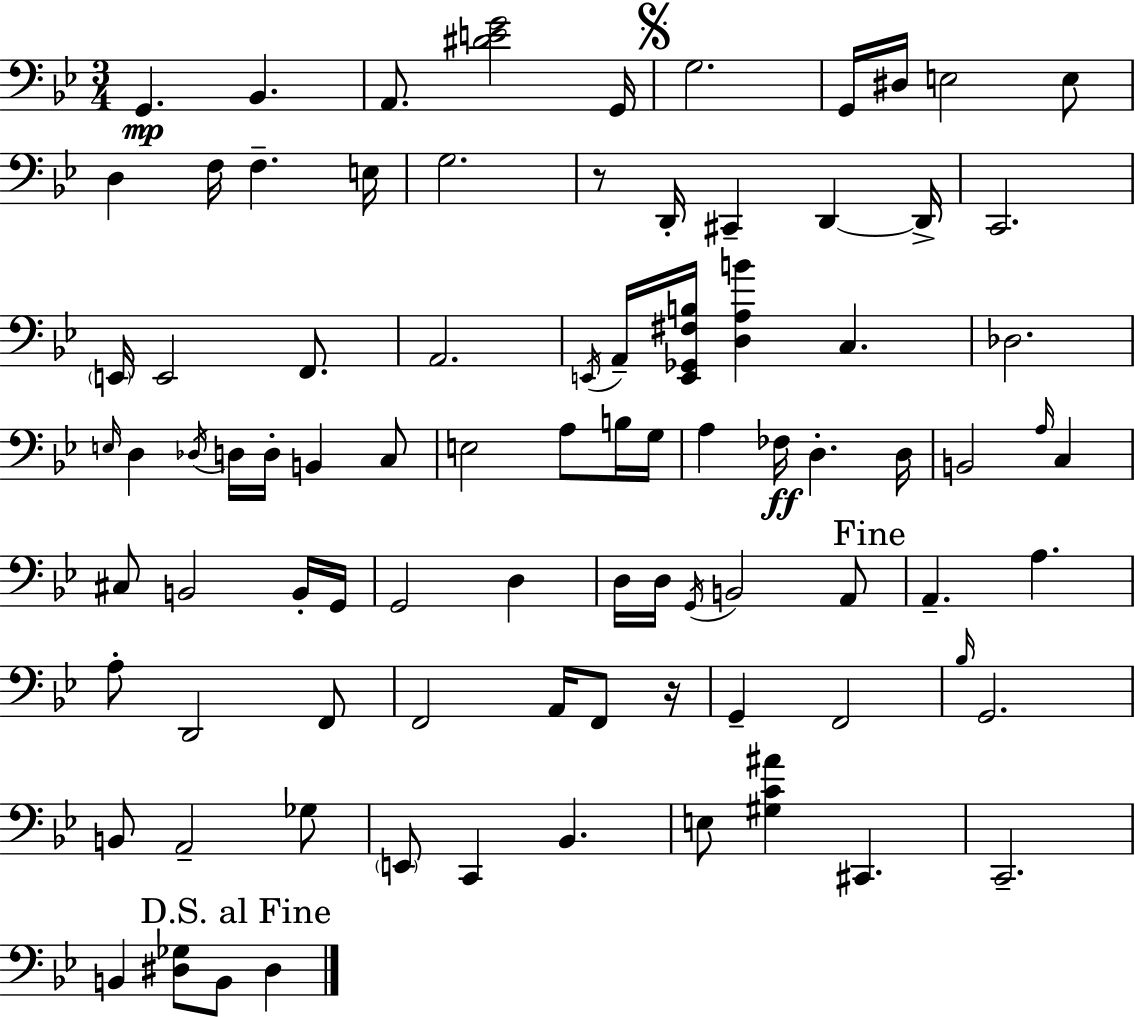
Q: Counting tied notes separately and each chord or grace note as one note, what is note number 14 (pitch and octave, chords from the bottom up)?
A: E3